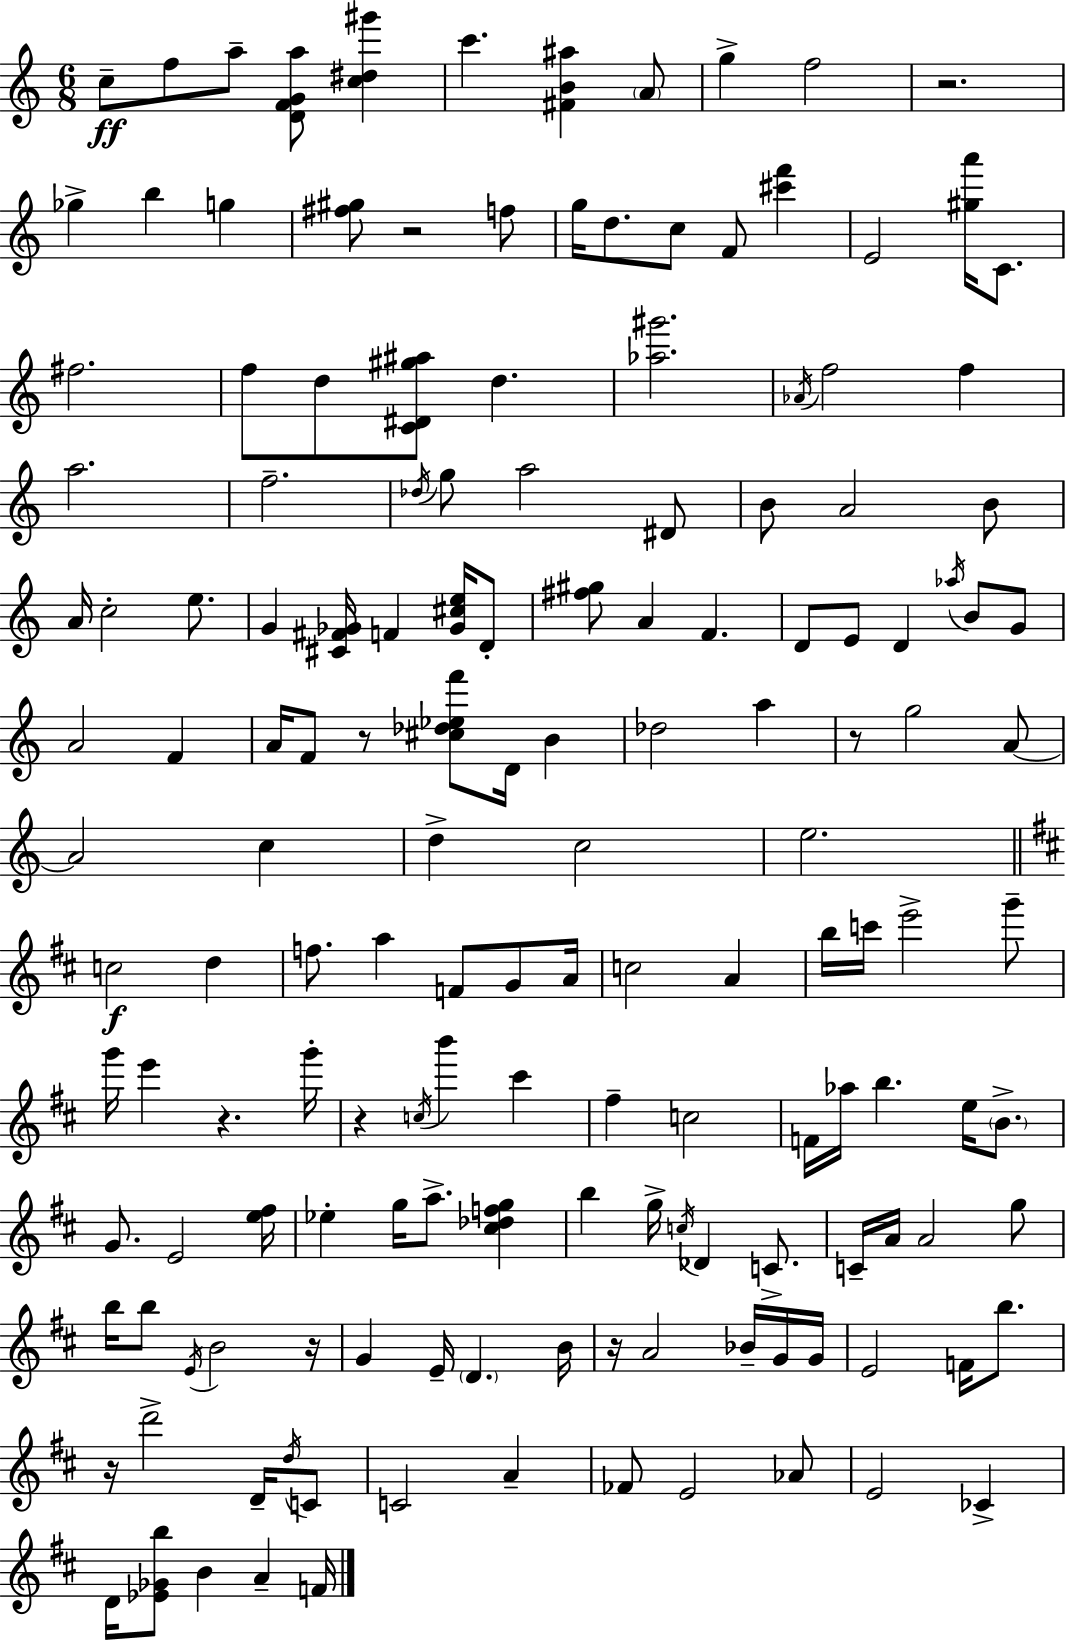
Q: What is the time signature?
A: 6/8